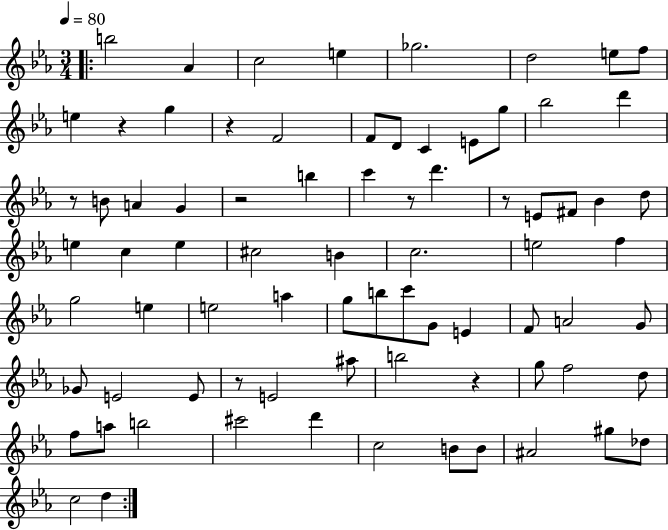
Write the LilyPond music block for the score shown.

{
  \clef treble
  \numericTimeSignature
  \time 3/4
  \key ees \major
  \tempo 4 = 80
  \repeat volta 2 { \bar ".|:" b''2 aes'4 | c''2 e''4 | ges''2. | d''2 e''8 f''8 | \break e''4 r4 g''4 | r4 f'2 | f'8 d'8 c'4 e'8 g''8 | bes''2 d'''4 | \break r8 b'8 a'4 g'4 | r2 b''4 | c'''4 r8 d'''4. | r8 e'8 fis'8 bes'4 d''8 | \break e''4 c''4 e''4 | cis''2 b'4 | c''2. | e''2 f''4 | \break g''2 e''4 | e''2 a''4 | g''8 b''8 c'''8 g'8 e'4 | f'8 a'2 g'8 | \break ges'8 e'2 e'8 | r8 e'2 ais''8 | b''2 r4 | g''8 f''2 d''8 | \break f''8 a''8 b''2 | cis'''2 d'''4 | c''2 b'8 b'8 | ais'2 gis''8 des''8 | \break c''2 d''4 | }
}